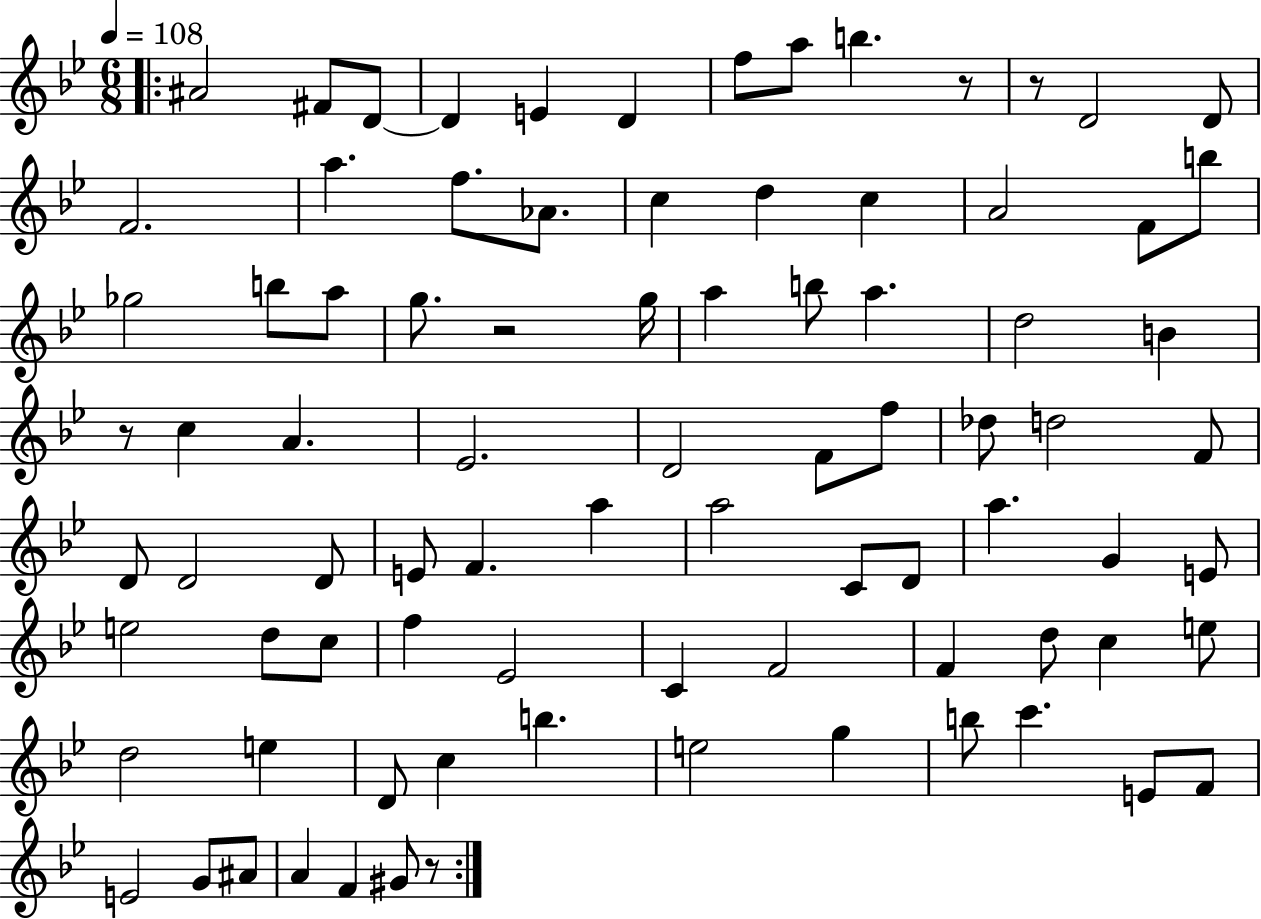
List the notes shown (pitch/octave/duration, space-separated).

A#4/h F#4/e D4/e D4/q E4/q D4/q F5/e A5/e B5/q. R/e R/e D4/h D4/e F4/h. A5/q. F5/e. Ab4/e. C5/q D5/q C5/q A4/h F4/e B5/e Gb5/h B5/e A5/e G5/e. R/h G5/s A5/q B5/e A5/q. D5/h B4/q R/e C5/q A4/q. Eb4/h. D4/h F4/e F5/e Db5/e D5/h F4/e D4/e D4/h D4/e E4/e F4/q. A5/q A5/h C4/e D4/e A5/q. G4/q E4/e E5/h D5/e C5/e F5/q Eb4/h C4/q F4/h F4/q D5/e C5/q E5/e D5/h E5/q D4/e C5/q B5/q. E5/h G5/q B5/e C6/q. E4/e F4/e E4/h G4/e A#4/e A4/q F4/q G#4/e R/e